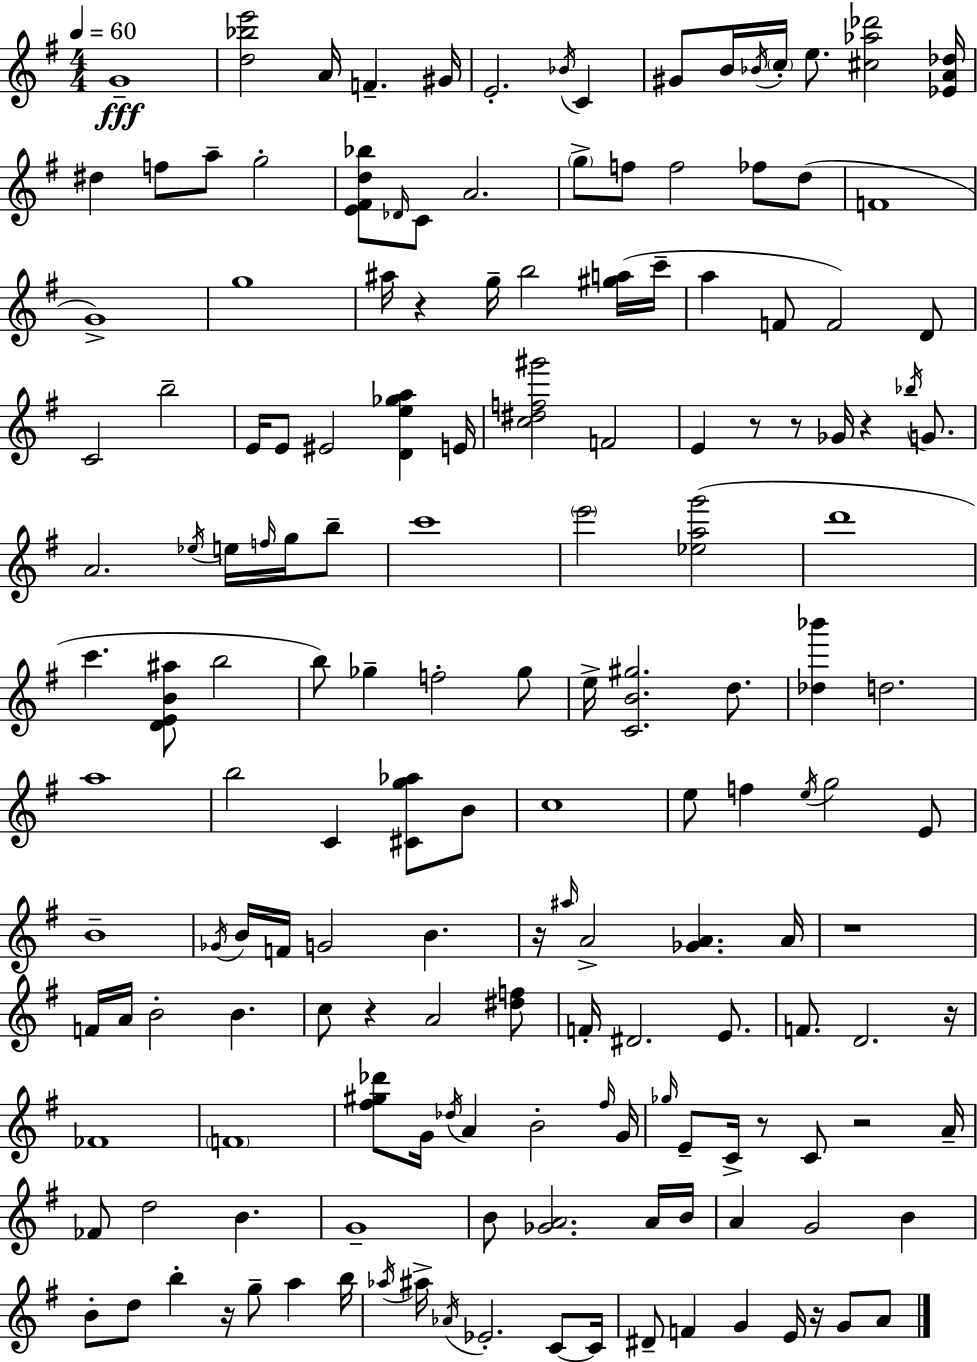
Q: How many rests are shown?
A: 12